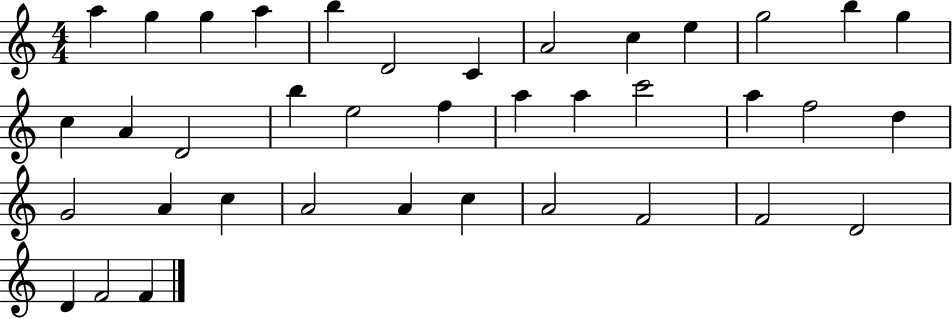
A5/q G5/q G5/q A5/q B5/q D4/h C4/q A4/h C5/q E5/q G5/h B5/q G5/q C5/q A4/q D4/h B5/q E5/h F5/q A5/q A5/q C6/h A5/q F5/h D5/q G4/h A4/q C5/q A4/h A4/q C5/q A4/h F4/h F4/h D4/h D4/q F4/h F4/q